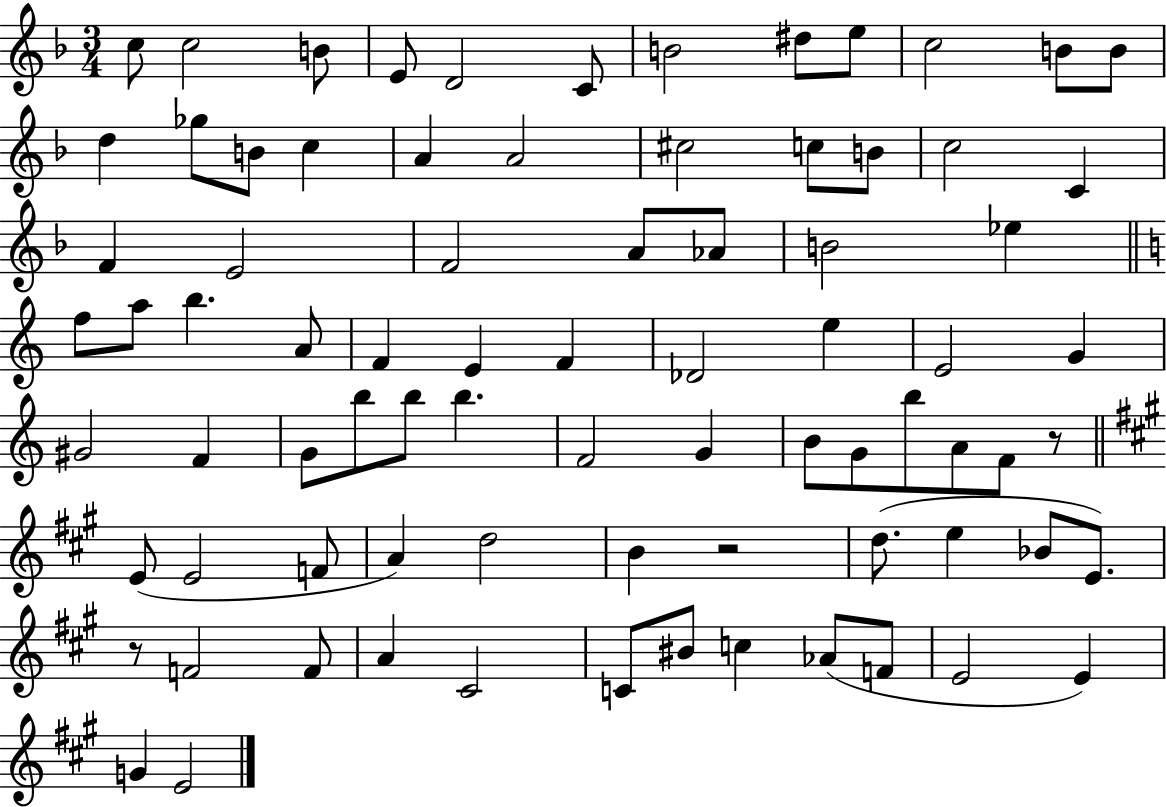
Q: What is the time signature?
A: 3/4